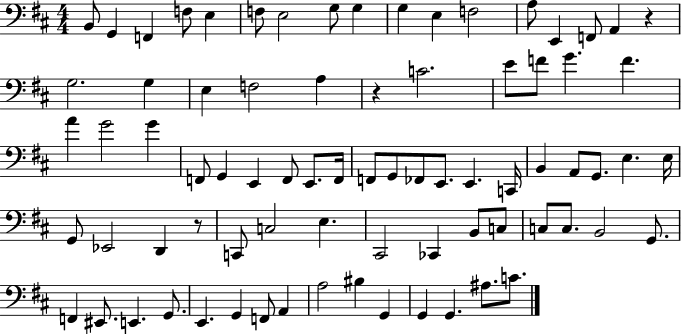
B2/e G2/q F2/q F3/e E3/q F3/e E3/h G3/e G3/q G3/q E3/q F3/h A3/e E2/q F2/e A2/q R/q G3/h. G3/q E3/q F3/h A3/q R/q C4/h. E4/e F4/e G4/q. F4/q. A4/q G4/h G4/q F2/e G2/q E2/q F2/e E2/e. F2/s F2/e G2/e Fb2/e E2/e. E2/q. C2/s B2/q A2/e G2/e. E3/q. E3/s G2/e Eb2/h D2/q R/e C2/e C3/h E3/q. C#2/h Cb2/q B2/e C3/e C3/e C3/e. B2/h G2/e. F2/q E#2/e. E2/q. G2/e. E2/q. G2/q F2/e A2/q A3/h B#3/q G2/q G2/q G2/q. A#3/e. C4/e.